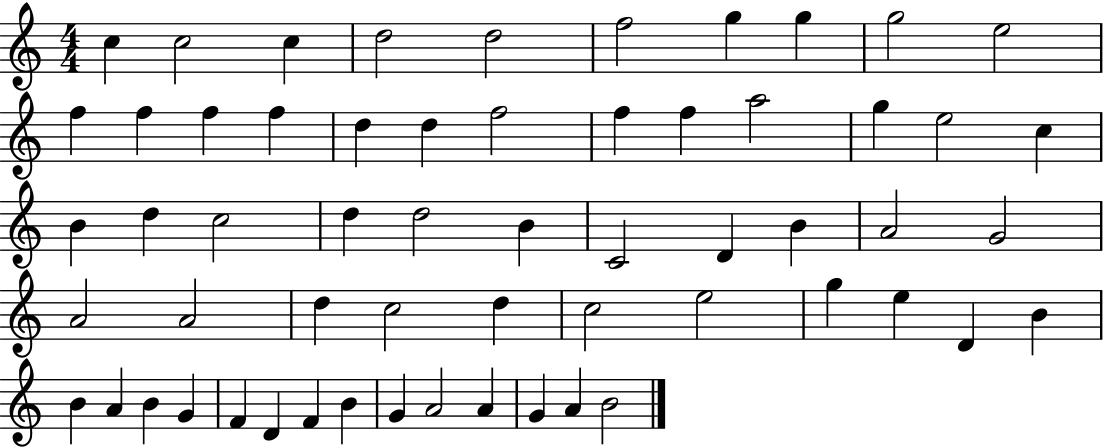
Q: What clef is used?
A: treble